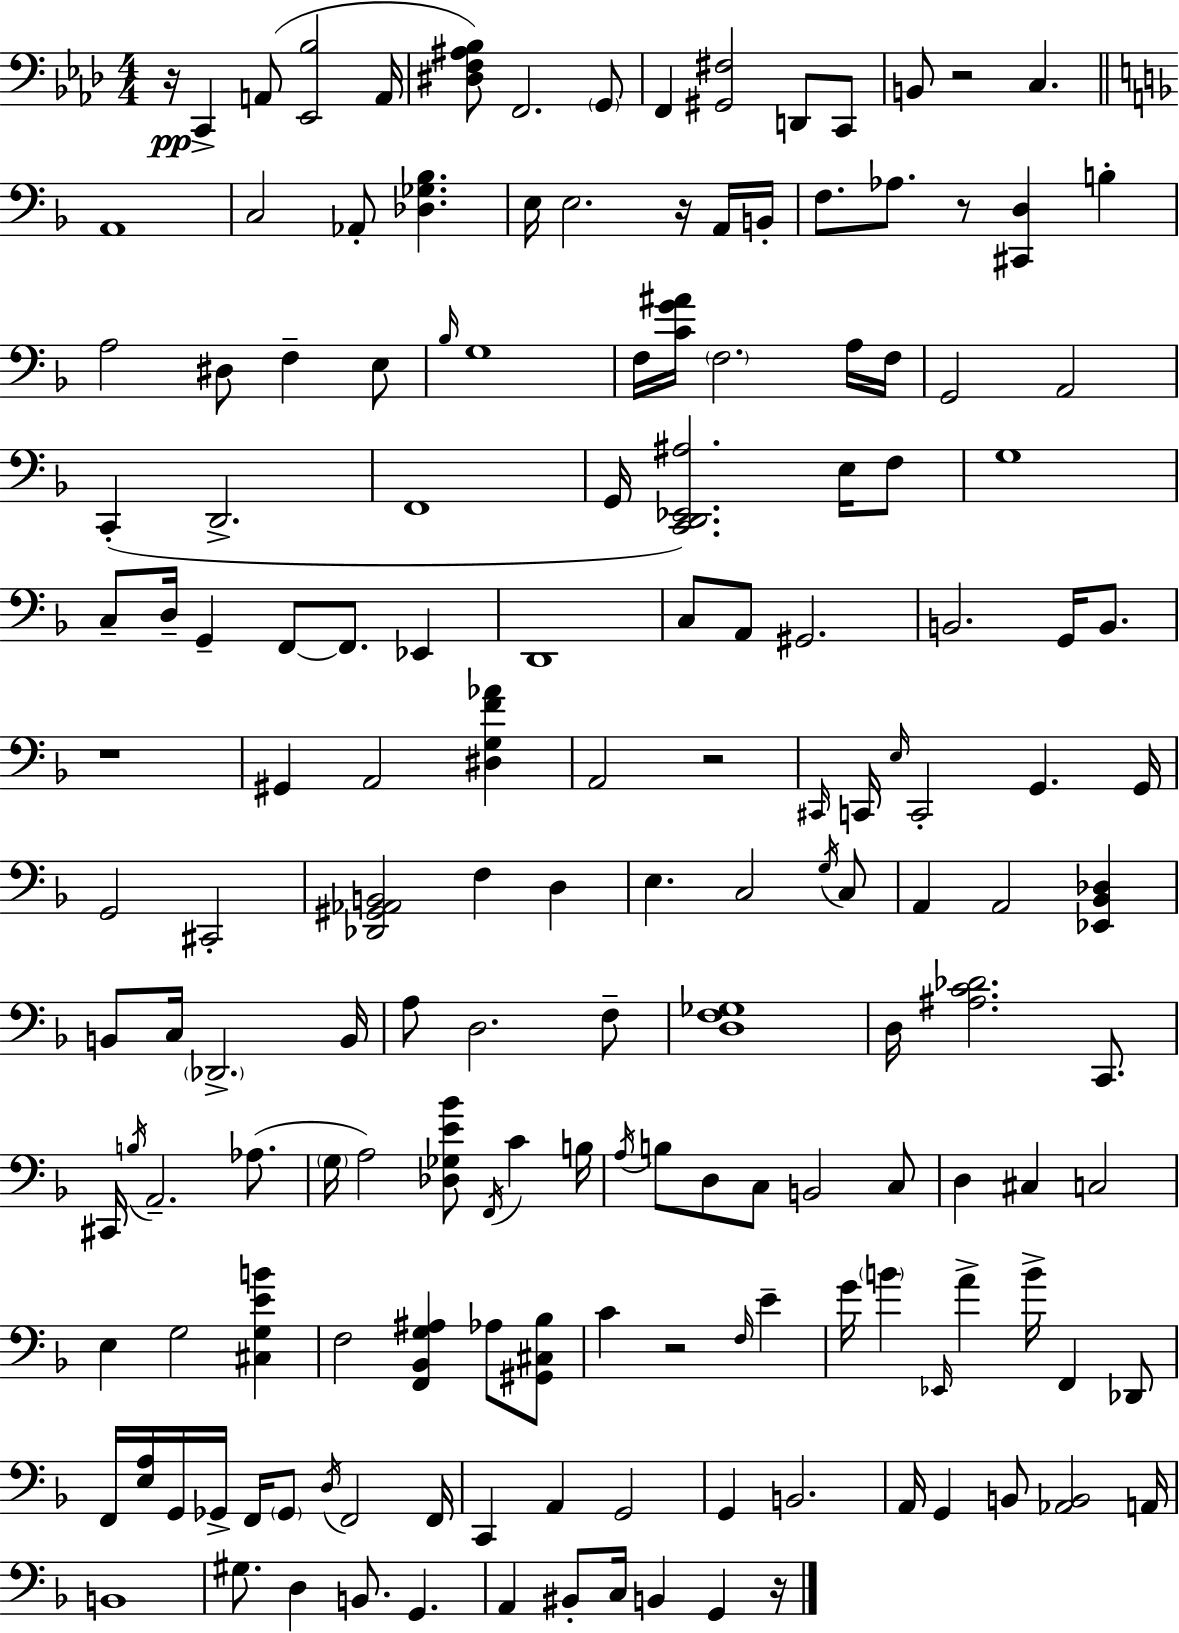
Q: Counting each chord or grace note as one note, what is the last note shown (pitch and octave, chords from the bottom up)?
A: G2